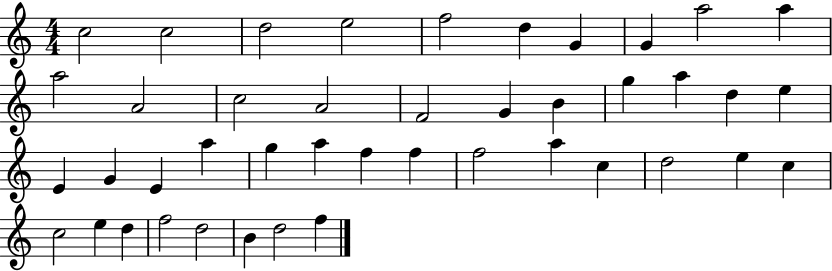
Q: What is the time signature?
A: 4/4